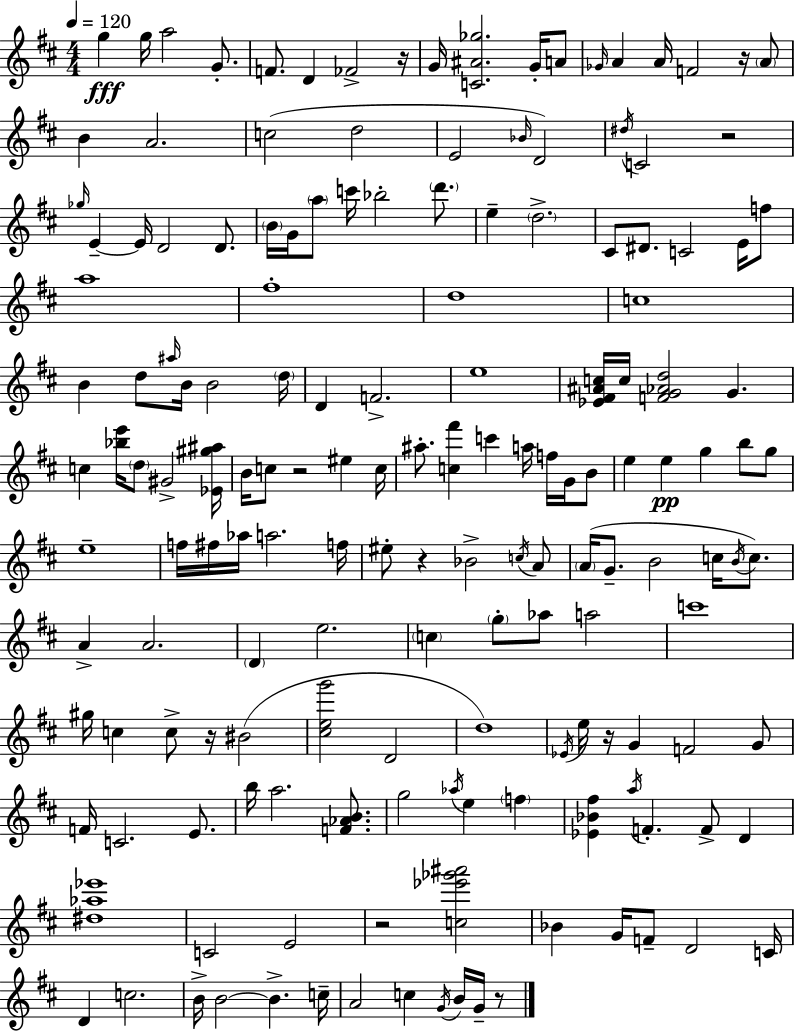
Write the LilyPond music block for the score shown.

{
  \clef treble
  \numericTimeSignature
  \time 4/4
  \key d \major
  \tempo 4 = 120
  g''4\fff g''16 a''2 g'8.-. | f'8. d'4 fes'2-> r16 | g'16 <c' ais' ges''>2. g'16-. a'8 | \grace { ges'16 } a'4 a'16 f'2 r16 \parenthesize a'8 | \break b'4 a'2. | c''2( d''2 | e'2 \grace { bes'16 } d'2) | \acciaccatura { dis''16 } c'2 r2 | \break \grace { ges''16 } e'4--~ e'16 d'2 d'8. | \parenthesize b'16 g'16 \parenthesize a''8 c'''16 bes''2-. \parenthesize d'''8. | e''4-- \parenthesize d''2.-> | cis'8 dis'8. c'2 e'16 f''8 | \break a''1 | fis''1-. | d''1 | c''1 | \break b'4 d''8 \grace { ais''16 } b'16 b'2 \parenthesize d''16 | d'4 f'2.-> | e''1 | <ees' fis' ais' c''>16 c''16 <f' g' aes' d''>2 g'4. | \break c''4 <bes'' e'''>16 \parenthesize d''8 gis'2-> <ees' gis'' ais''>16 | b'16 c''8 r2 eis''4 c''16 | ais''8.-. <c'' fis'''>4 c'''4 a''16 f''16 g'16 b'8 | e''4 e''4\pp g''4 b''8 g''8 | \break e''1-- | f''16 fis''16 aes''16 a''2. f''16 | eis''8-. r4 bes'2-> \acciaccatura { c''16 } a'8 | \parenthesize a'16( g'8.-- b'2 c''16 \acciaccatura { b'16 } c''8.) | \break a'4-> a'2. | \parenthesize d'4 e''2. | \parenthesize c''4 \parenthesize g''8-. aes''8 a''2 | c'''1 | \break gis''16 c''4 c''8-> r16 bis'2( | <cis'' e'' g'''>2 d'2 | d''1) | \acciaccatura { ees'16 } e''16 r16 g'4 f'2 g'8 | \break f'16 c'2. e'8. | b''16 a''2. <f' aes' b'>8. | g''2 \acciaccatura { aes''16 } e''4 \parenthesize f''4 | <ees' bes' fis''>4 \acciaccatura { a''16 } f'4.-. f'8-> d'4 | \break <dis'' aes'' ees'''>1 | c'2 e'2 | r2 <c'' ees''' ges''' ais'''>2 | bes'4 g'16 f'8-- d'2 c'16 | \break d'4 c''2. | b'16-> b'2~ b'4.-> c''16-- | a'2 c''4 \acciaccatura { g'16 } b'16 g'16-- r8 | \bar "|."
}